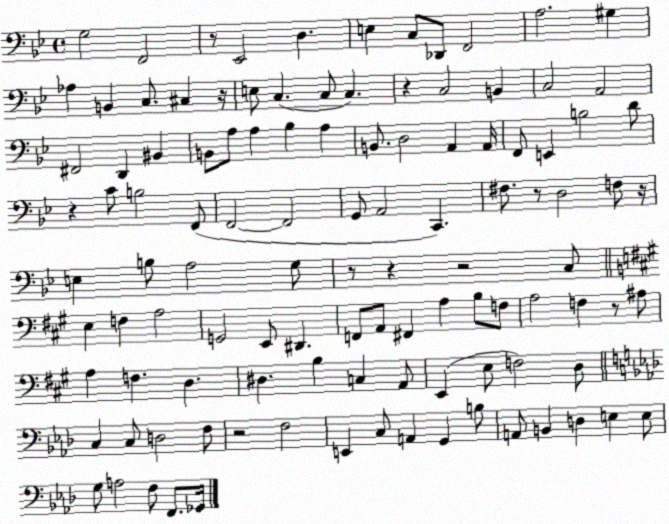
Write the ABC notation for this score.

X:1
T:
M:C
L:1/8
K:Bb clef=bass
G,4 F,,4 | z E,,4 D,3 | =E,2 C, _D,, F,,4 | A,6 ^G,2 |
_A,2 =B,,2 C,3/2 ^C,2 z/2 | =E, (C,3 C, C,3) | z2 C,4 =B,,2 | C,4 A,,4 |
^F,,4 D,,2 ^B,,2 | =B,, A, A,2 _B,2 A,2 | =B,,3/2 D,4 A,,2 A,,/2 | F,, =E,,2 =B,4 D |
z2 C =B,4 (F,, | F,,4- F,,4 | G,, A,,4 C,,3) | ^F,3/2 z D,4 =F, z/2 |
=E,2 =B, A,4 G, | z z2 z4 C, ||
K:A clef=bass
E,2 =F,2 A,4 | =G,,4 E,, ^D,,3 | =F,, A,, ^F,,2 A,2 B, =F, | A,4 =F,2 z ^A, |
A,2 =F,3 D,3 | ^D,3 B,2 =C,2 A,, | (E,,2 E, =F,4) D, ||
K:Ab clef=bass
C,2 C, =D,4 F, | z4 F,4 | =E,,2 C, =A,,2 G,,2 =B, | =A,, =B,,2 =D,2 =E,2 =E, |
G, =A,4 F, F,,3/2 _G,,/2 |]